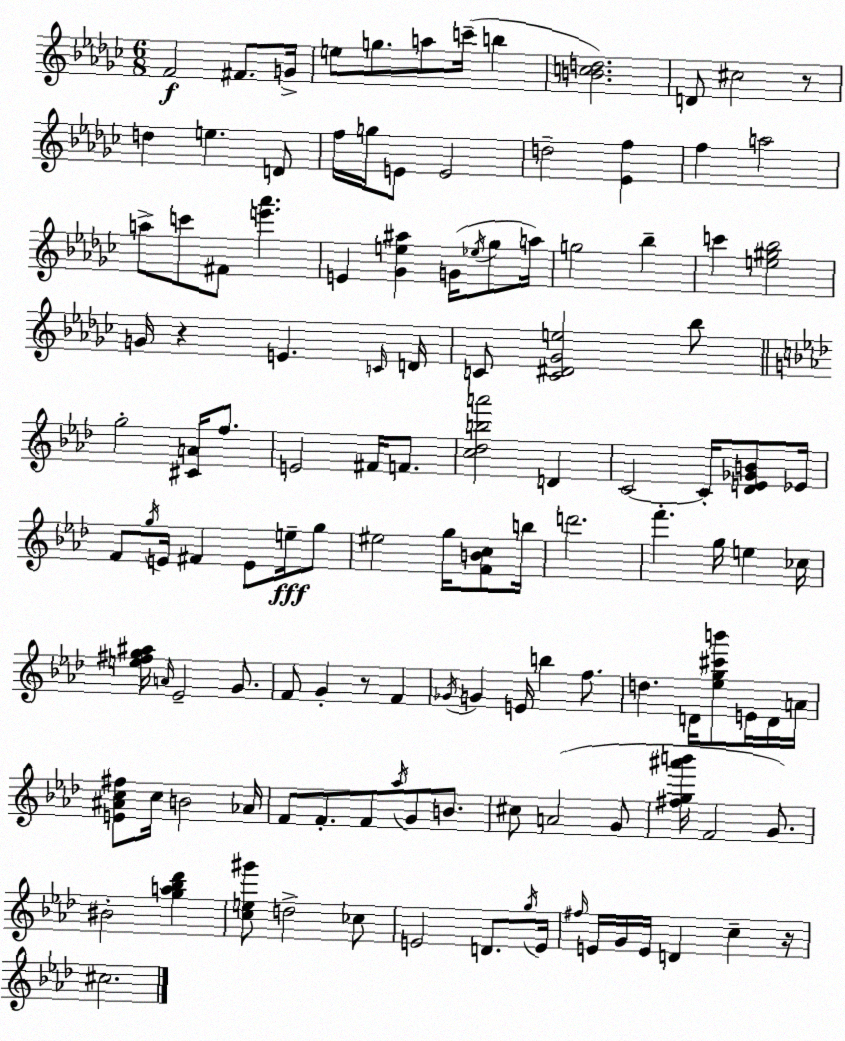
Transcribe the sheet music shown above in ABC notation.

X:1
T:
M:6/8
L:1/8
K:Ebm
!f!F4 ^F3/2 !accent!=G/2 | =e =g3/2 =a (!tenuto!=c'/2 =b2 | [=B=c=d]6) | =D ^c4 z |
=d2 =e3 =D | f/2 =g/2 =E =E4 | !tenuto!=d4 [Ef]2 | f2 =a4 |
!accent!=a =c' ^F [=e'_a']3 | =E2 [G=e^a]2 (=G/2 {/_e/2} _g =a/2) | =g4 !tenuto!b2 | =c'2 [=e^gb]4 |
=G/2 z2 =E3 {=C/2} =D/2 | =C [=C^DG=e]4 b ||
K:Ab
.g4 [^C=A]/2 f3/2 | =E4 ^F/2 =F3/2 | [cd=b=a']4 =D2 | C4- .C/2 [D=E_G=B] _E/2 |
F {/g/2} =E/2 ^F2 =E !fff!!tenuto!=e/2 g | ^e4 g/2 [F=Bc] =b/2 | =d'6 | .f'3 g/2 =e2 _c/2 |
[=e^fg^a]/2 {=A/2} !tenuto!_E4 G3/2 | F .G2 z F2 | {/_G/2} =G2 =E/2 =b2 f3/2 | =d3 =D/2 [eg^c'=b'] =E/2 =D/2 =A/2 |
[=E^Ac^f] c/2 =B4 _A/2 | F .F3/2 F {/a/2} G =B3/2 | ^c (=A4 G | [^fg^a'=b']/2 =F4 G3/2) |
.^B4 [g=a_bd']2 | [c=e^g'] !accent!=d4 _c | =E4 =D3/2 {/g/2} =E/2 | {^f/2} =E/2 G/2 =E/2 =D2 !tenuto!c2 z/2 |
^c6 |]